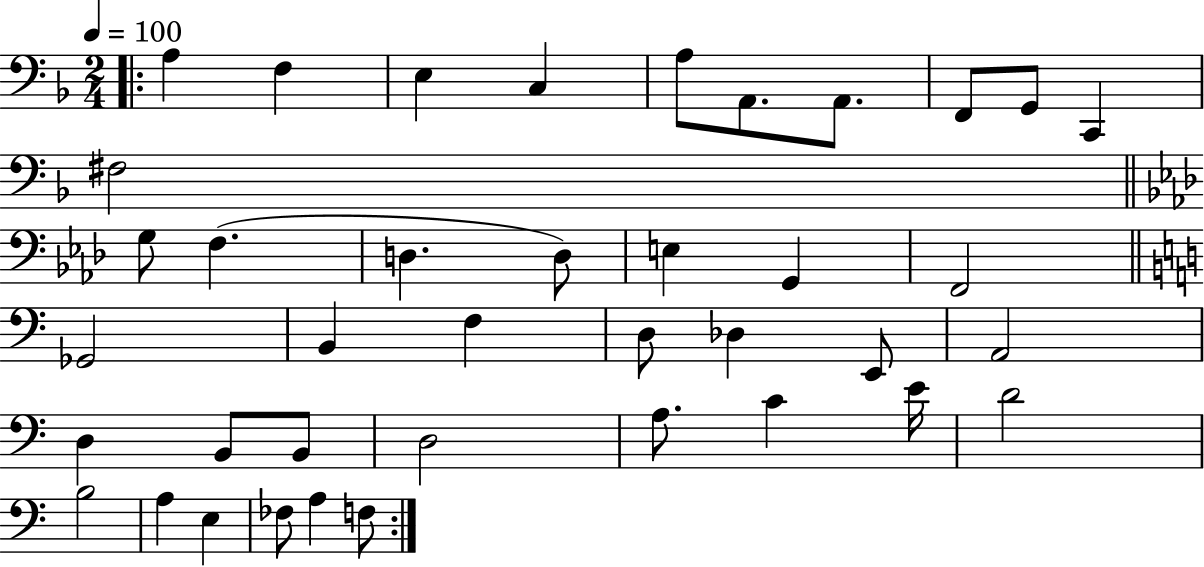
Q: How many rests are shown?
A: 0